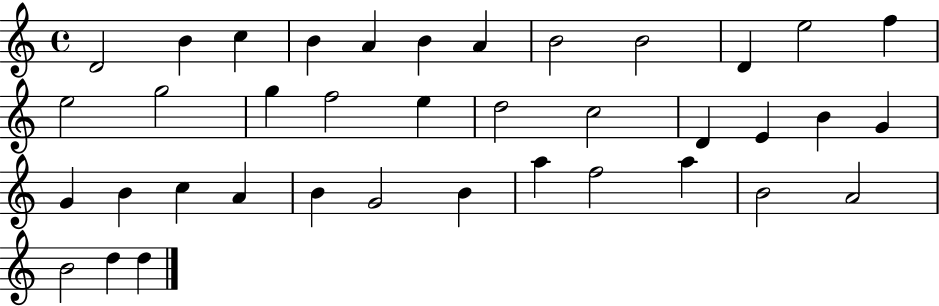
D4/h B4/q C5/q B4/q A4/q B4/q A4/q B4/h B4/h D4/q E5/h F5/q E5/h G5/h G5/q F5/h E5/q D5/h C5/h D4/q E4/q B4/q G4/q G4/q B4/q C5/q A4/q B4/q G4/h B4/q A5/q F5/h A5/q B4/h A4/h B4/h D5/q D5/q